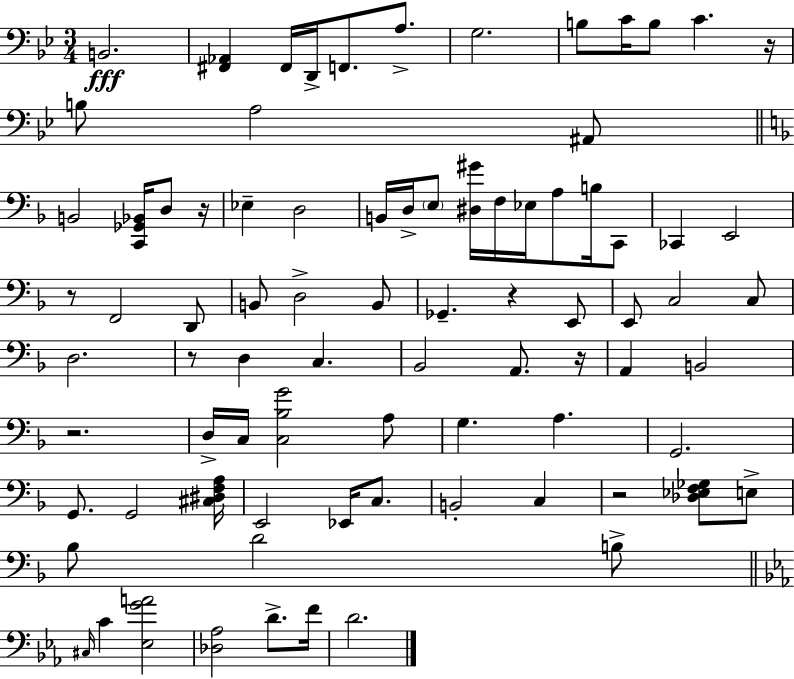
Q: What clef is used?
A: bass